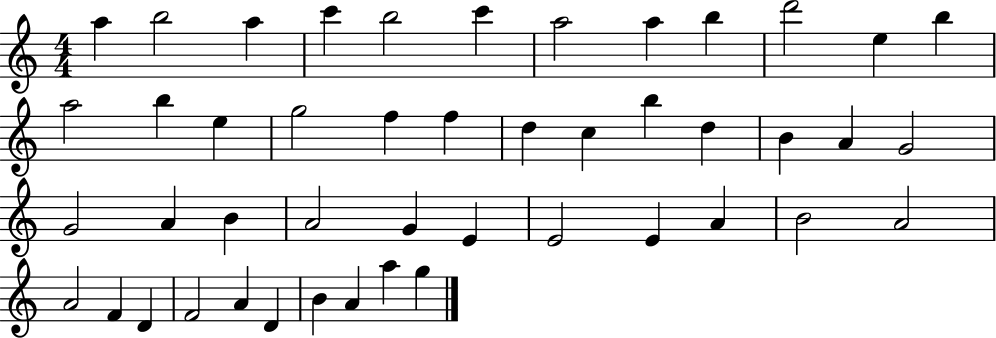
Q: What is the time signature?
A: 4/4